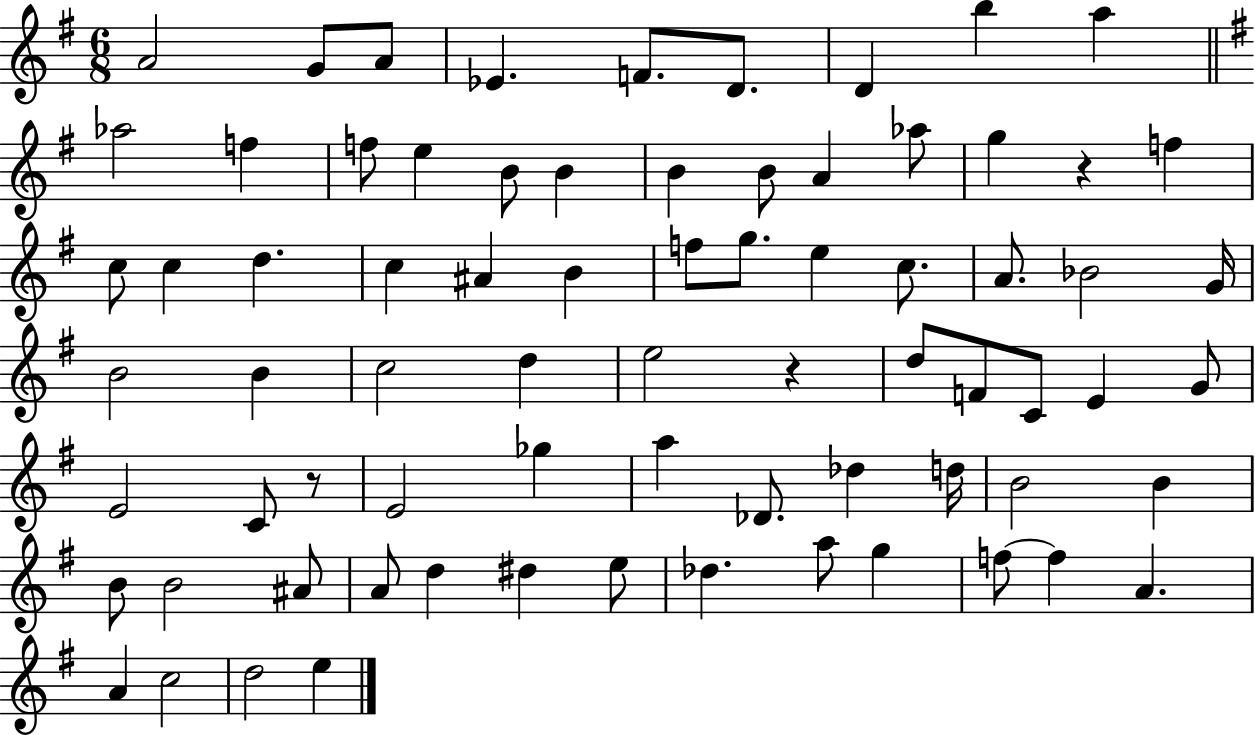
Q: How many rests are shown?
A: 3